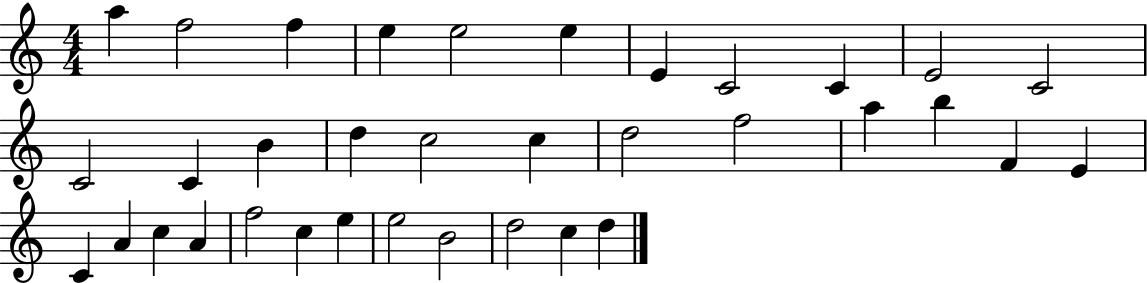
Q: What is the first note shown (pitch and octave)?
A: A5